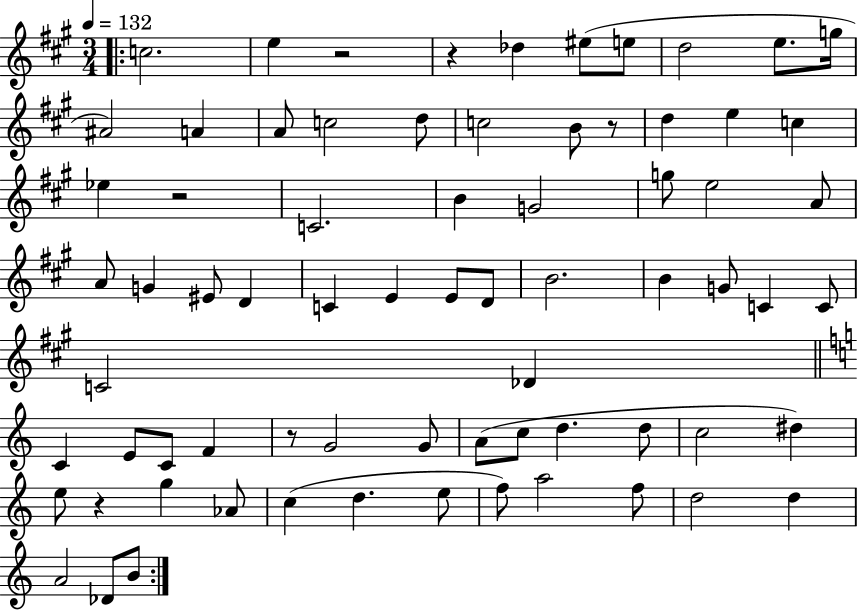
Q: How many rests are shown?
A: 6